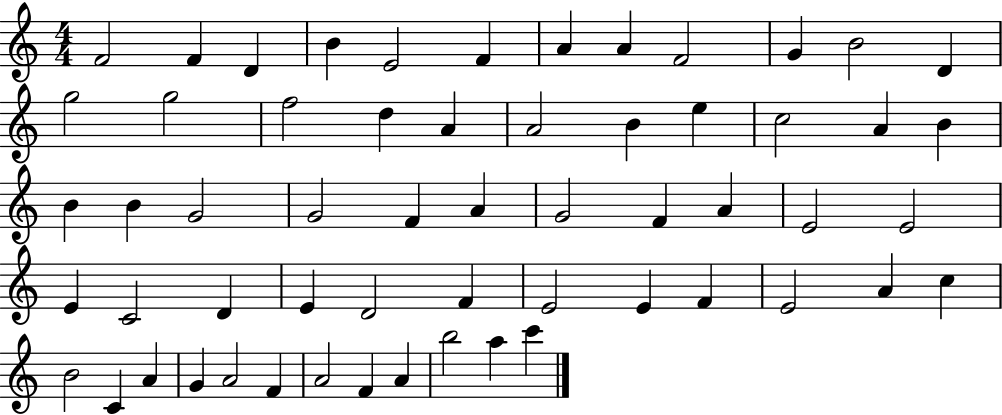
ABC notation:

X:1
T:
M:4/4
L:1/8
K:C
F4 F2 D2 | B2 E4 F2 | A2 A2 F4 | G2 B4 D2 |
g4 g4 | f4 d2 A2 | A4 B2 e2 | c4 A2 B2 |
B2 B2 G4 | G4 F2 A2 | G4 F2 A2 | E4 E4 |
E2 C4 D2 | E2 D4 F2 | E4 E2 F2 | E4 A2 c2 |
B4 C2 A2 | G2 A4 F2 | A4 F2 A2 | b4 a2 c'2 |]